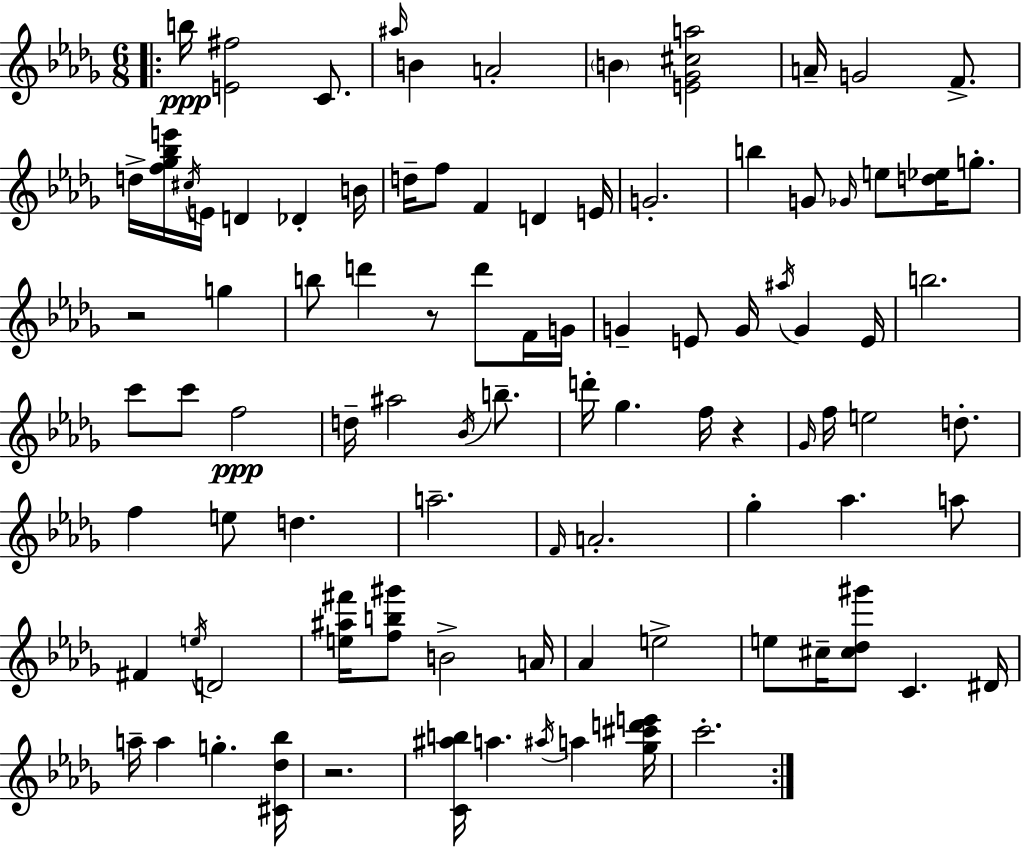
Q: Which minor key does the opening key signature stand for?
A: Bb minor